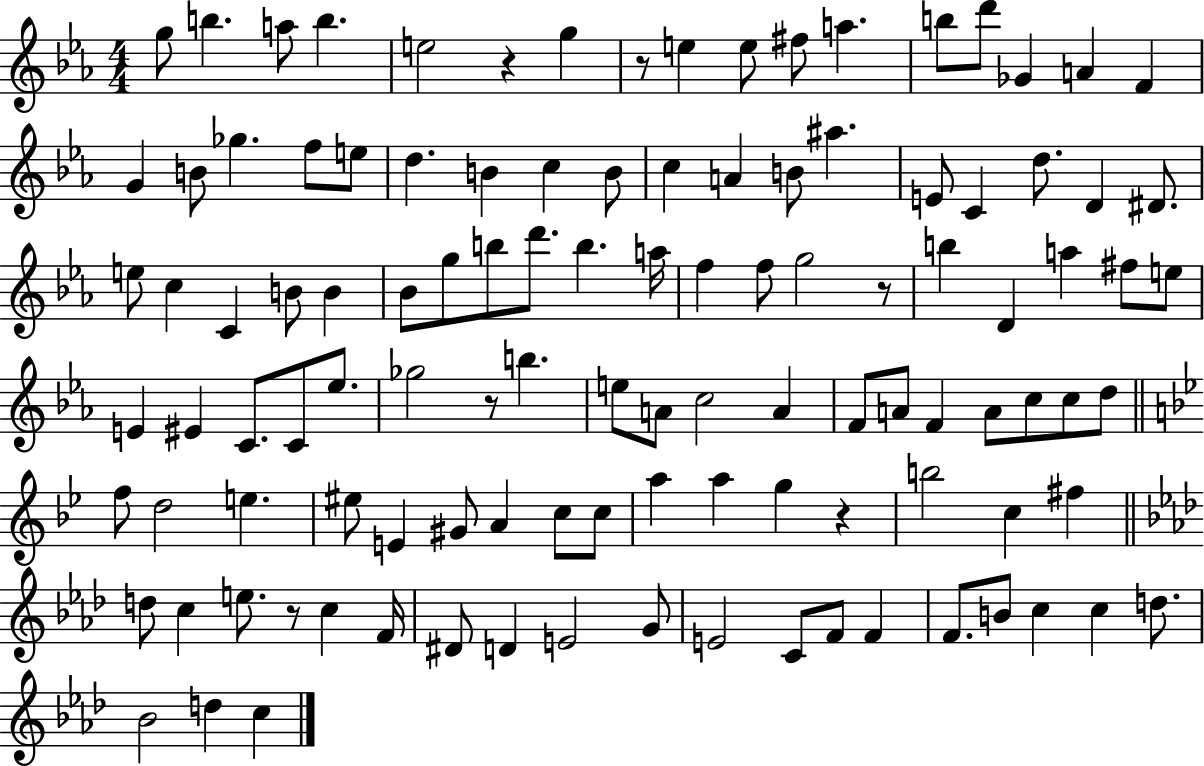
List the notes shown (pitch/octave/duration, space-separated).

G5/e B5/q. A5/e B5/q. E5/h R/q G5/q R/e E5/q E5/e F#5/e A5/q. B5/e D6/e Gb4/q A4/q F4/q G4/q B4/e Gb5/q. F5/e E5/e D5/q. B4/q C5/q B4/e C5/q A4/q B4/e A#5/q. E4/e C4/q D5/e. D4/q D#4/e. E5/e C5/q C4/q B4/e B4/q Bb4/e G5/e B5/e D6/e. B5/q. A5/s F5/q F5/e G5/h R/e B5/q D4/q A5/q F#5/e E5/e E4/q E#4/q C4/e. C4/e Eb5/e. Gb5/h R/e B5/q. E5/e A4/e C5/h A4/q F4/e A4/e F4/q A4/e C5/e C5/e D5/e F5/e D5/h E5/q. E#5/e E4/q G#4/e A4/q C5/e C5/e A5/q A5/q G5/q R/q B5/h C5/q F#5/q D5/e C5/q E5/e. R/e C5/q F4/s D#4/e D4/q E4/h G4/e E4/h C4/e F4/e F4/q F4/e. B4/e C5/q C5/q D5/e. Bb4/h D5/q C5/q